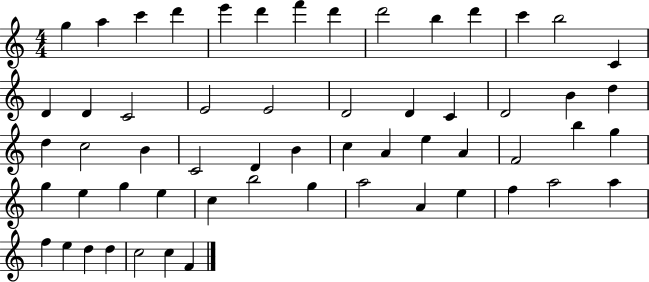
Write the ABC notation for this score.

X:1
T:
M:4/4
L:1/8
K:C
g2 a2 c'2 d'2 | e'2 d'2 f'2 d'2 | d'4 b2 d'2 | c'2 b4 C2 |
D2 D2 C4 | E4 E4 | D4 D2 C2 | D4 B2 d2 |
d2 c4 B2 | C4 D2 B2 | c2 A2 e2 A2 | F4 b2 g2 |
g2 e2 g2 e2 | c2 b4 g2 | a4 A2 e2 | f2 a4 a2 |
f2 e2 d2 d2 | c4 c2 F2 |]